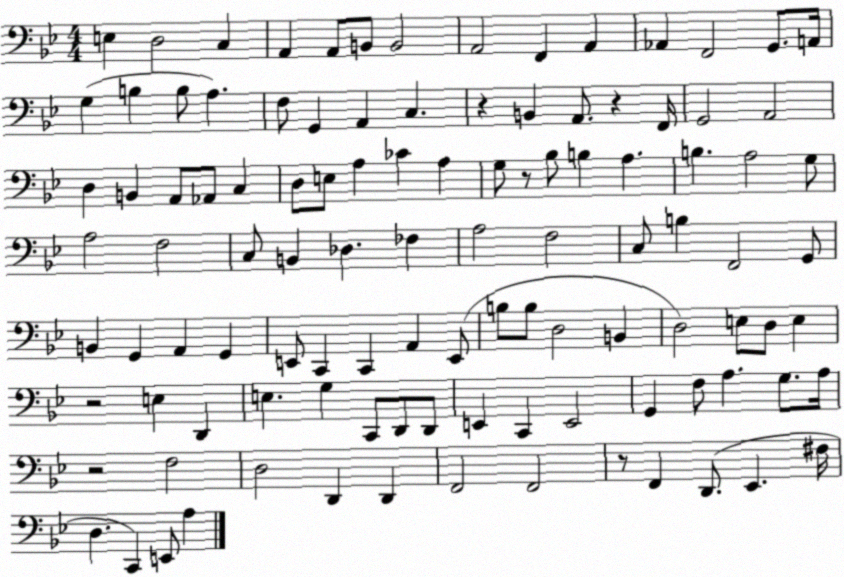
X:1
T:
M:4/4
L:1/8
K:Bb clef=bass
=E,2 D,4 C,2 | A,,2 A,, =B,, =B,,4 | A,,4 F,,2 A,,2 | _A,,2 F,,4 G,,3/2 =A,,/2 |
(G,2 =B,2 =B, A,3) | F, G,,2 A,,2 C,3 | z2 =B,,2 A,,3/2 z2 F,,/2 | G,,4 A,,4 |
D,2 =B,,2 A,, _A,, C,2 | D, =E, A,2 _C2 A,2 | G, z B, =B,2 A,3 | =B,3 A,4 G, |
A,4 F,4 | C, =B,,2 _D,3 _F,2 | A,4 F,4 | C, =B,2 F,,4 G,, |
=B,,2 G,,2 A,,2 G,,2 | =E,, C,,2 C,,2 A,,2 (=E,, | =B, =B, D,4 =B,,2 | D,4) =E, D, =E,2 |
z4 =E,2 D,,2 | =E,3 G,2 C,, D,, D,, | =E,,2 C,,2 =E,,4 | G,,2 F, A,3 G,3/2 A,/2 |
z4 F,4 | D,4 D,,2 D,,2 | F,,4 F,,4 | z F,,2 (D,,3/2 E,,3 ^F,/2 |
D,3 C,,2) =E,, A,2 |]